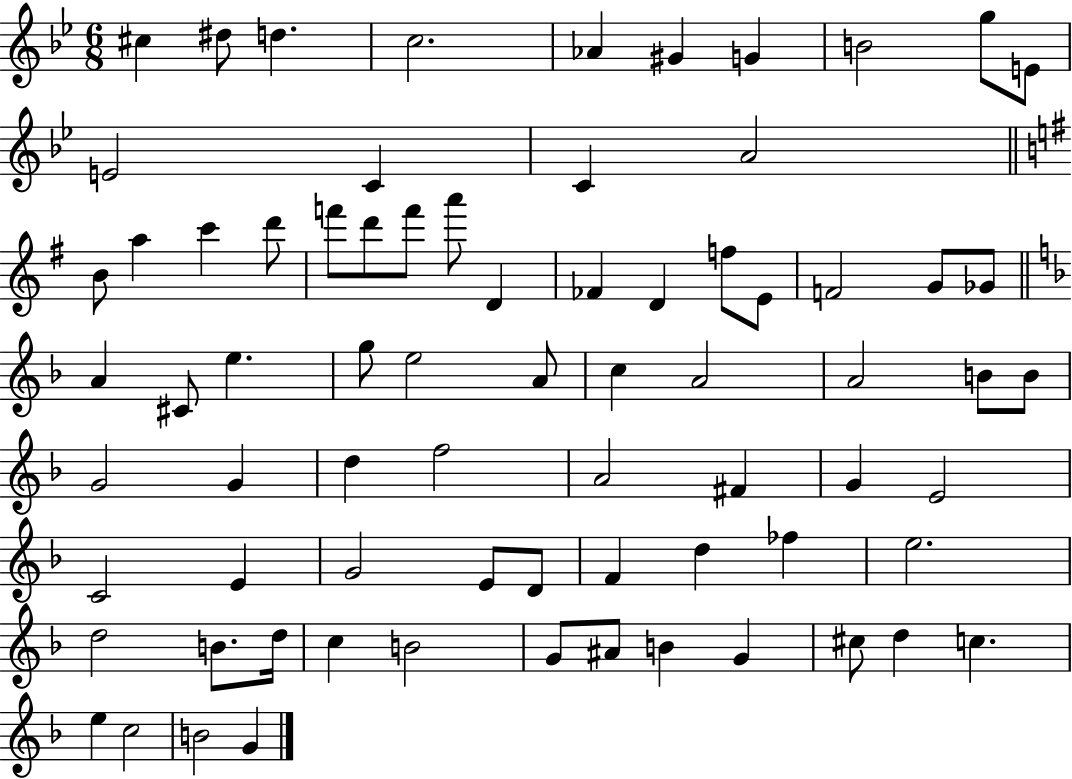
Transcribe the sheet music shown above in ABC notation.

X:1
T:
M:6/8
L:1/8
K:Bb
^c2 ^d =d3 | c6 | _A2 ^G2 =G2 | =B4 g =E |
=E4 C2 | C2 A4 ||
K:G
B a2 c'2 d' | =f' d' =f' a' D2 | _F2 D2 =f E | =F4 G _G ||
K:F
A2 ^C e3 | g e4 A | c2 A4 | A4 =B =B |
G4 G2 | d2 f4 | A4 ^F2 | G2 E4 |
C4 E2 | G4 E D | F2 d2 _f2 | e6 |
d4 =B3/2 d/2 | c2 =B4 | G ^A =B2 G2 | ^c d2 =c3 |
e2 c4 | =B4 G2 |]